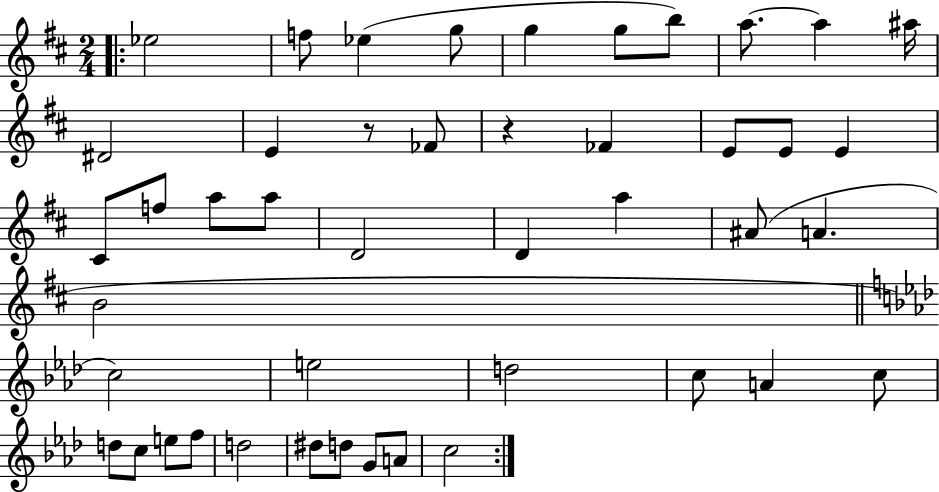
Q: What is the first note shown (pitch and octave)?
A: Eb5